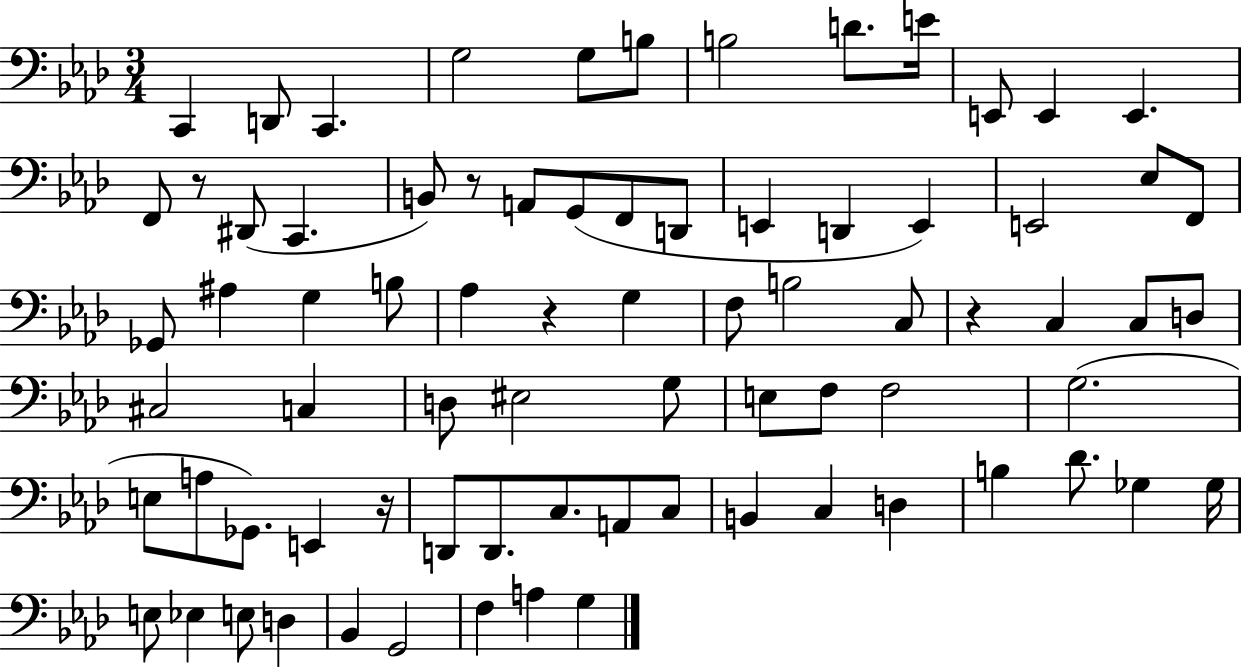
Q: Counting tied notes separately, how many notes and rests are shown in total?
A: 77